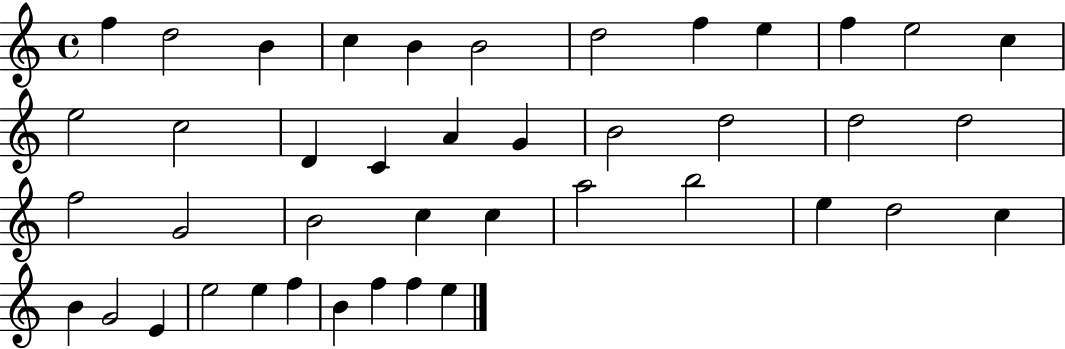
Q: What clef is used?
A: treble